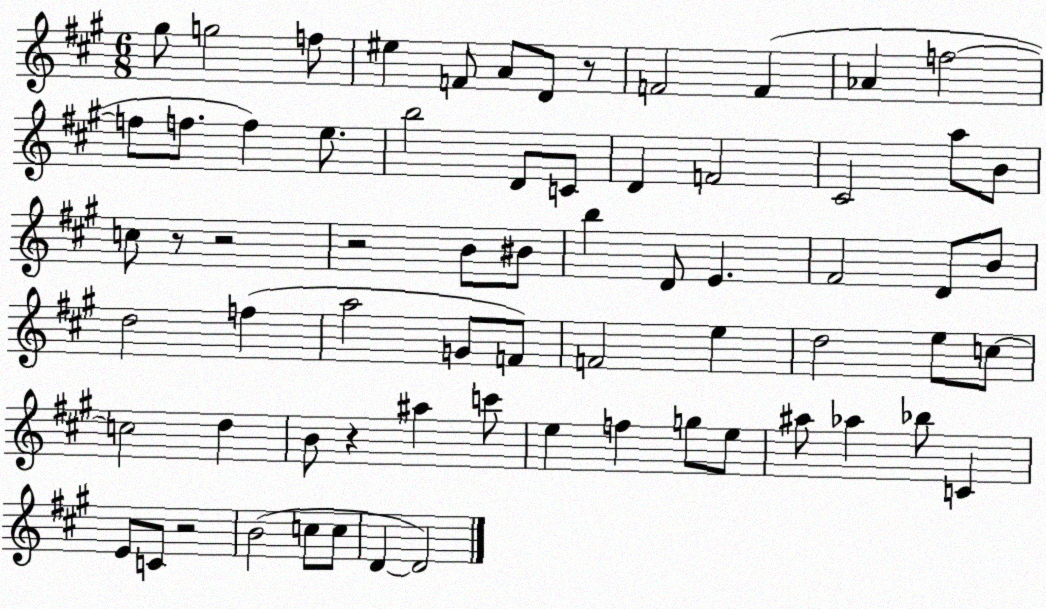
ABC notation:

X:1
T:
M:6/8
L:1/8
K:A
g =g4 =f | ^e2 =F A D z | =F4 (=F2 | _A2 =f4- |
=f =f3/2 =f2) e3/2 | b4 D =C | D2 =F4 | C4 a B |
=c z z4 | z4 B ^B | b2 D E3 | F4 D B |
d4 (=f2 | a4 =G =F) | =F4 e2 | d4 e =c- |
=c4 d2 | B z2 ^a2 =c' | e2 =f2 =g e | ^a _a2 _b =C2 |
E =C z4 | (B4 =c =c | D2- D4) |]